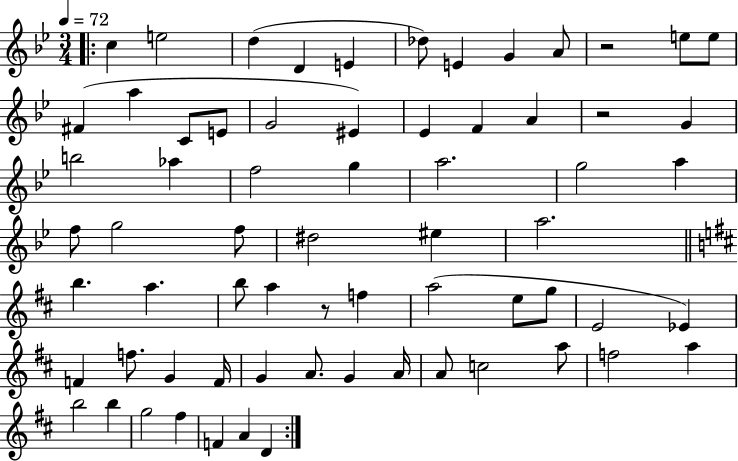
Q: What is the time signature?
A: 3/4